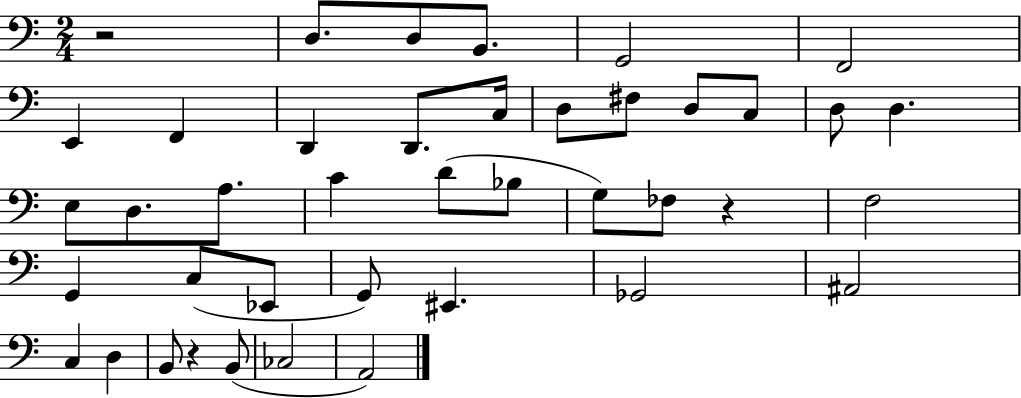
{
  \clef bass
  \numericTimeSignature
  \time 2/4
  \key c \major
  r2 | d8. d8 b,8. | g,2 | f,2 | \break e,4 f,4 | d,4 d,8. c16 | d8 fis8 d8 c8 | d8 d4. | \break e8 d8. a8. | c'4 d'8( bes8 | g8) fes8 r4 | f2 | \break g,4 c8( ees,8 | g,8) eis,4. | ges,2 | ais,2 | \break c4 d4 | b,8 r4 b,8( | ces2 | a,2) | \break \bar "|."
}